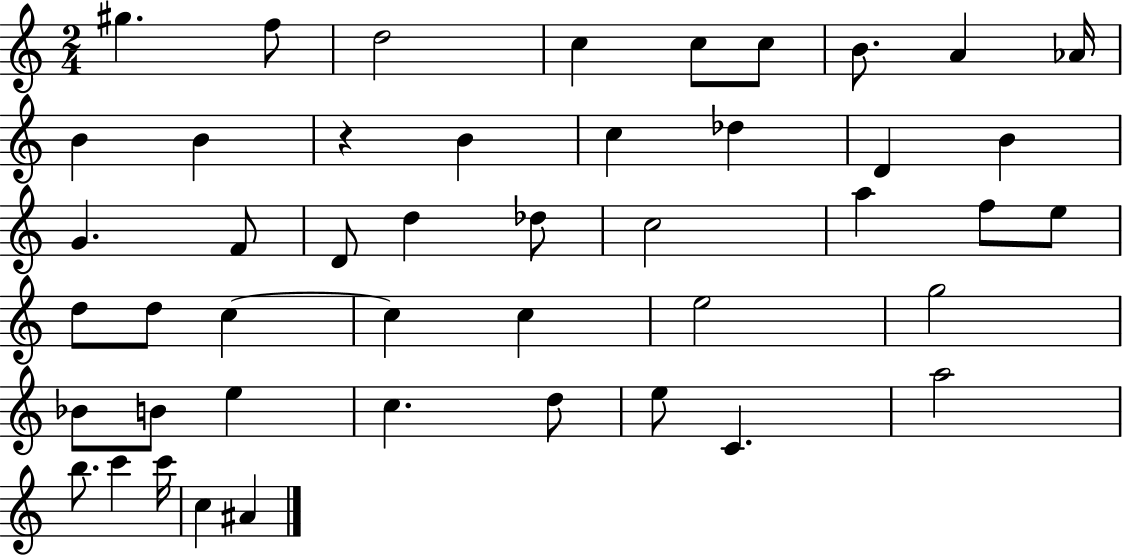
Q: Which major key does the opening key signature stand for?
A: C major